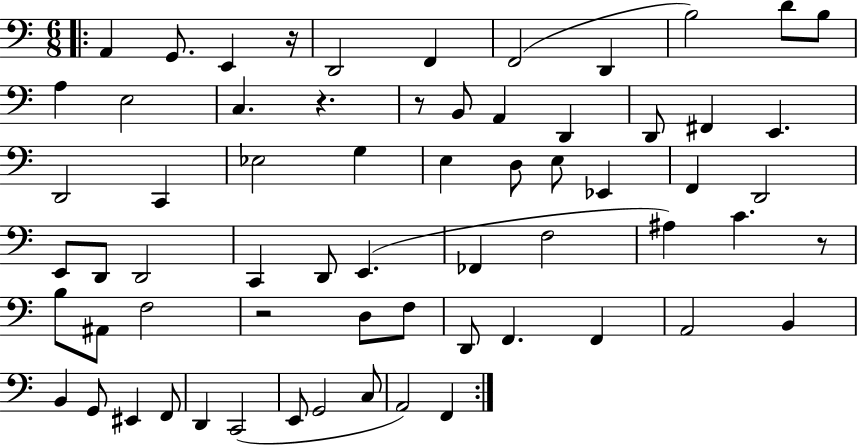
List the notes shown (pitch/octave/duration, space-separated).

A2/q G2/e. E2/q R/s D2/h F2/q F2/h D2/q B3/h D4/e B3/e A3/q E3/h C3/q. R/q. R/e B2/e A2/q D2/q D2/e F#2/q E2/q. D2/h C2/q Eb3/h G3/q E3/q D3/e E3/e Eb2/q F2/q D2/h E2/e D2/e D2/h C2/q D2/e E2/q. Fb2/q F3/h A#3/q C4/q. R/e B3/e A#2/e F3/h R/h D3/e F3/e D2/e F2/q. F2/q A2/h B2/q B2/q G2/e E#2/q F2/e D2/q C2/h E2/e G2/h C3/e A2/h F2/q